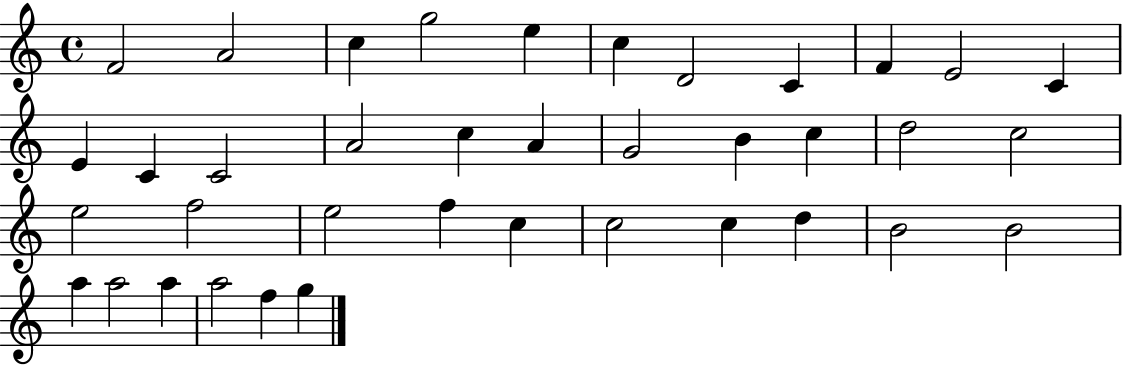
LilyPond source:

{
  \clef treble
  \time 4/4
  \defaultTimeSignature
  \key c \major
  f'2 a'2 | c''4 g''2 e''4 | c''4 d'2 c'4 | f'4 e'2 c'4 | \break e'4 c'4 c'2 | a'2 c''4 a'4 | g'2 b'4 c''4 | d''2 c''2 | \break e''2 f''2 | e''2 f''4 c''4 | c''2 c''4 d''4 | b'2 b'2 | \break a''4 a''2 a''4 | a''2 f''4 g''4 | \bar "|."
}